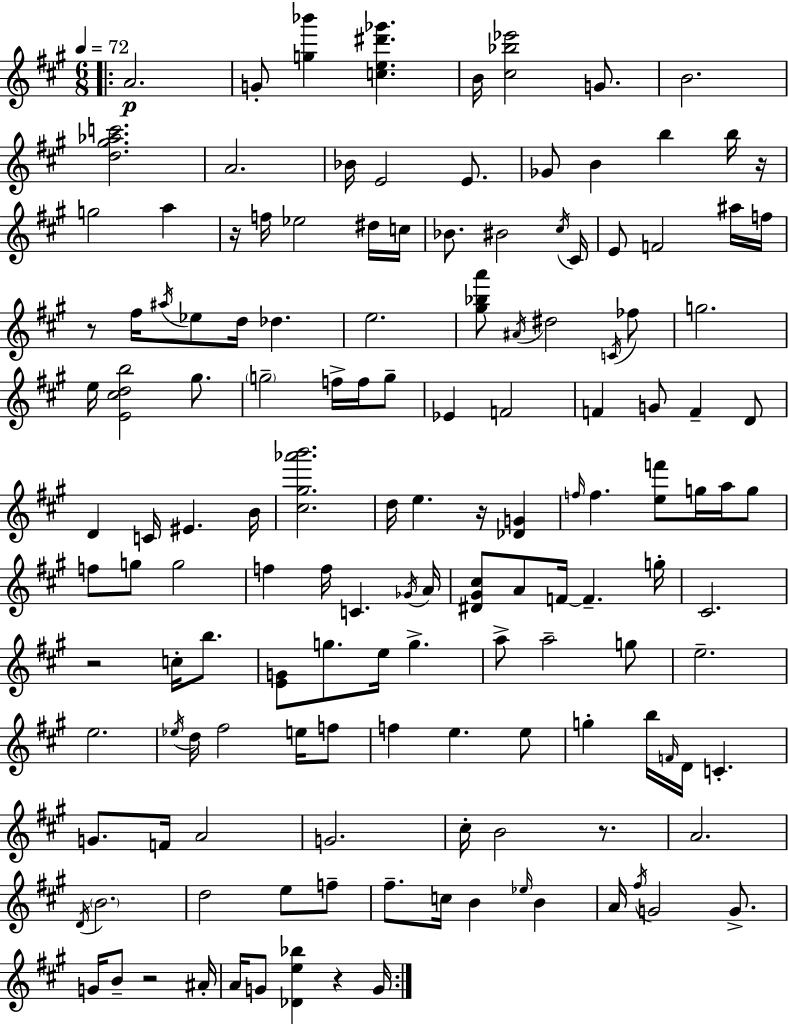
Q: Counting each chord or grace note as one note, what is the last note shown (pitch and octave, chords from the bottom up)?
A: G4